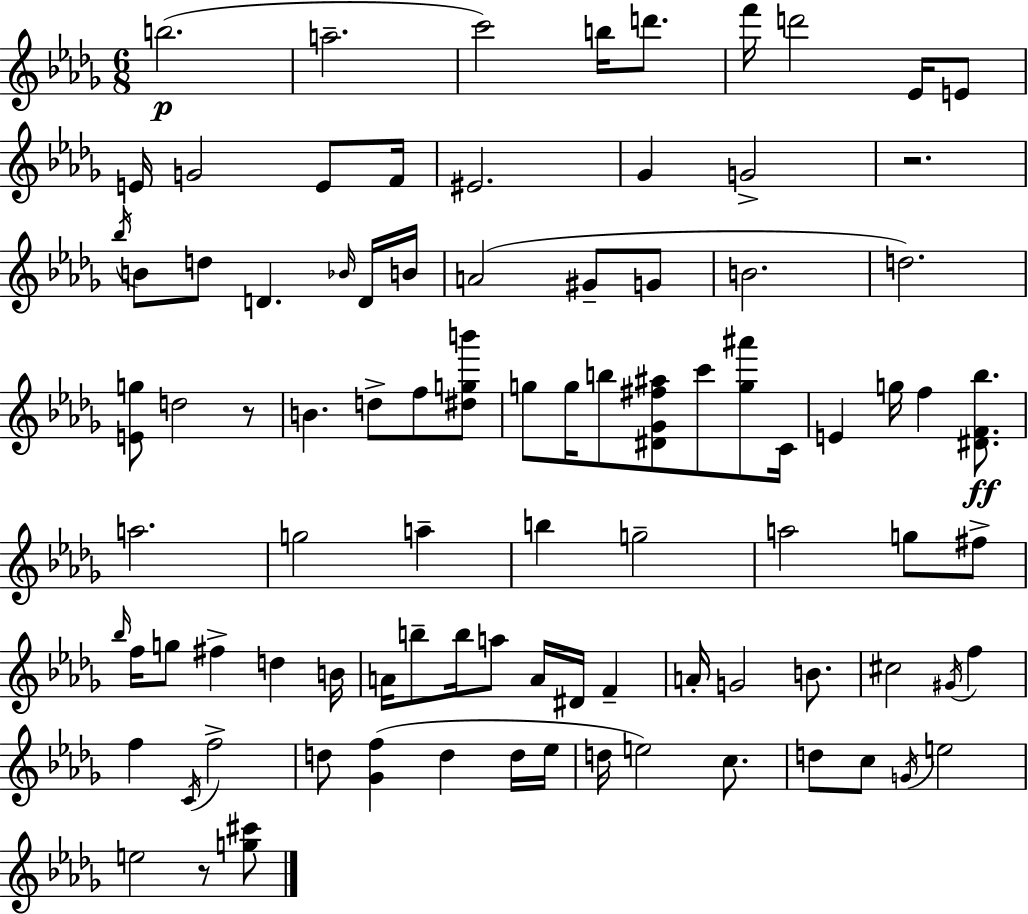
X:1
T:
M:6/8
L:1/8
K:Bbm
(!p!=b6 | !tenuto!=a6 | c'4) =b/2 =d'3/2 | f'/2 =d'4 E/2 =E |
=E/2 =G4 =E F/2 | ^E6 | G2 !accent!=G4 | z6 |
{/b/2} =B =d =D3 {_B/2} =D/2 =B/2 | (=A4 !tenuto!^G =G | =B6 | =d6) |
[=E=g] =d4 z | =B3 !accent!=d f [^d=g=b'] | =g =g/2 =b [^D_G^f^a] c' [=g^a'] C/2 | =E2 =g/2 f2 !ff![^DFb]3/2 |
=a6 | =g4 !tenuto!=a2 | =b2 !tenuto!=g4 | =a4 =g !accent!^f |
{b/2} f/2 =g !accent!^f2 =d2 =B/2 | =A/2 !tenuto!=b =b/2 =a =A/2 ^D/2 !tenuto!F2 | .=A/2 =G4 =B3/2 | ^c4 {/^G/2} f2 |
f2 {/C/2} !accent!f4 | =d ([Gf]2 =d2 =d/2 e/2 | =d/2 =e4) c3/2 | =d c {/=G/2} =e4 |
=e4 z [=g^c'] |]